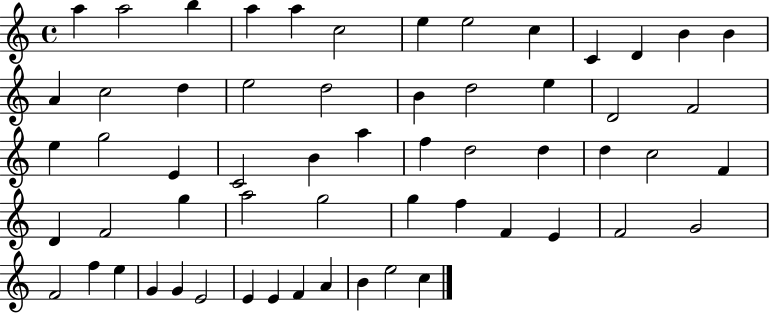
{
  \clef treble
  \time 4/4
  \defaultTimeSignature
  \key c \major
  a''4 a''2 b''4 | a''4 a''4 c''2 | e''4 e''2 c''4 | c'4 d'4 b'4 b'4 | \break a'4 c''2 d''4 | e''2 d''2 | b'4 d''2 e''4 | d'2 f'2 | \break e''4 g''2 e'4 | c'2 b'4 a''4 | f''4 d''2 d''4 | d''4 c''2 f'4 | \break d'4 f'2 g''4 | a''2 g''2 | g''4 f''4 f'4 e'4 | f'2 g'2 | \break f'2 f''4 e''4 | g'4 g'4 e'2 | e'4 e'4 f'4 a'4 | b'4 e''2 c''4 | \break \bar "|."
}